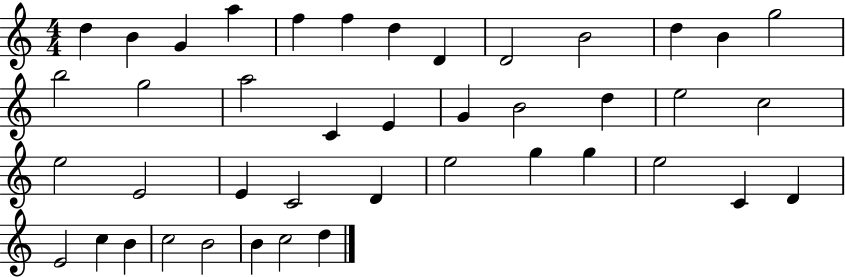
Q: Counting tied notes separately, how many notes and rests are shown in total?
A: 42